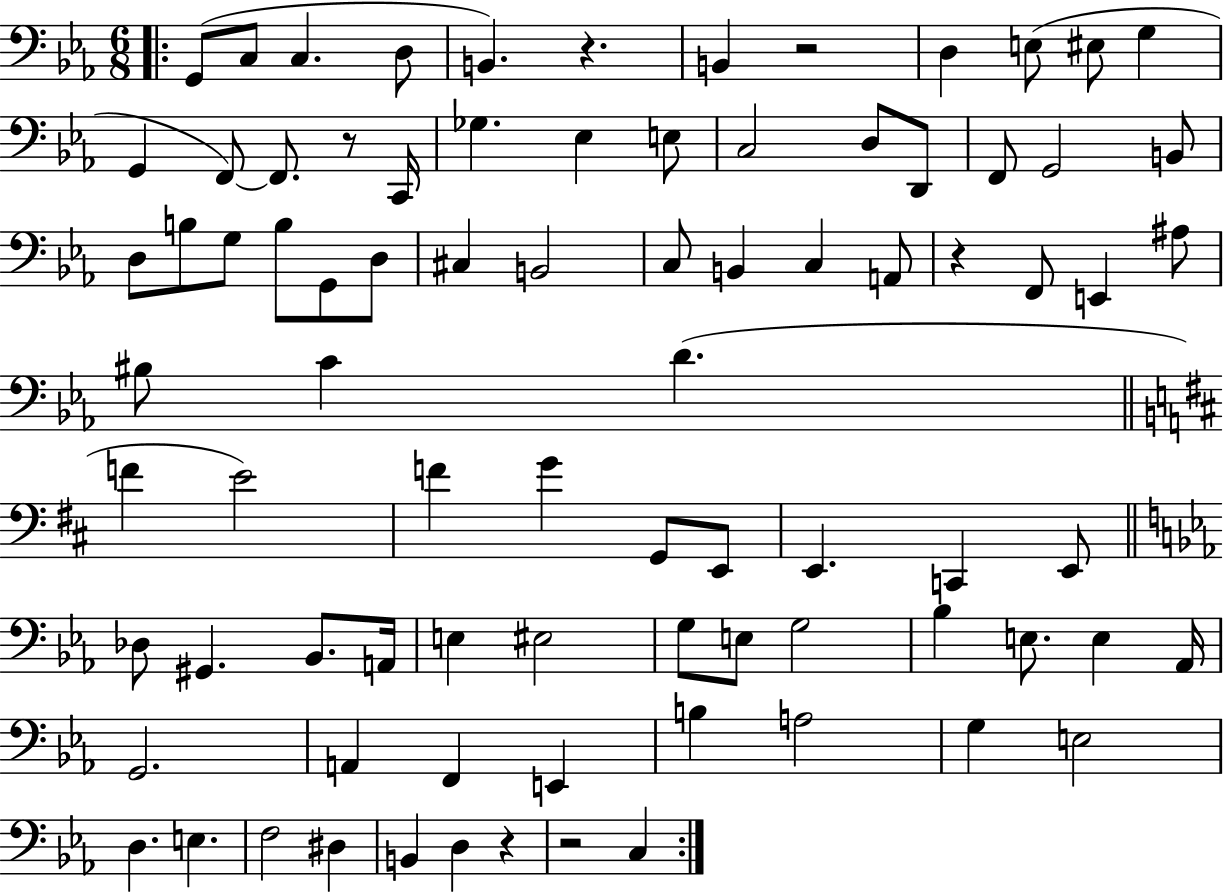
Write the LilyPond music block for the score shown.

{
  \clef bass
  \numericTimeSignature
  \time 6/8
  \key ees \major
  \repeat volta 2 { \bar ".|:" g,8( c8 c4. d8 | b,4.) r4. | b,4 r2 | d4 e8( eis8 g4 | \break g,4 f,8~) f,8. r8 c,16 | ges4. ees4 e8 | c2 d8 d,8 | f,8 g,2 b,8 | \break d8 b8 g8 b8 g,8 d8 | cis4 b,2 | c8 b,4 c4 a,8 | r4 f,8 e,4 ais8 | \break bis8 c'4 d'4.( | \bar "||" \break \key d \major f'4 e'2) | f'4 g'4 g,8 e,8 | e,4. c,4 e,8 | \bar "||" \break \key ees \major des8 gis,4. bes,8. a,16 | e4 eis2 | g8 e8 g2 | bes4 e8. e4 aes,16 | \break g,2. | a,4 f,4 e,4 | b4 a2 | g4 e2 | \break d4. e4. | f2 dis4 | b,4 d4 r4 | r2 c4 | \break }
}